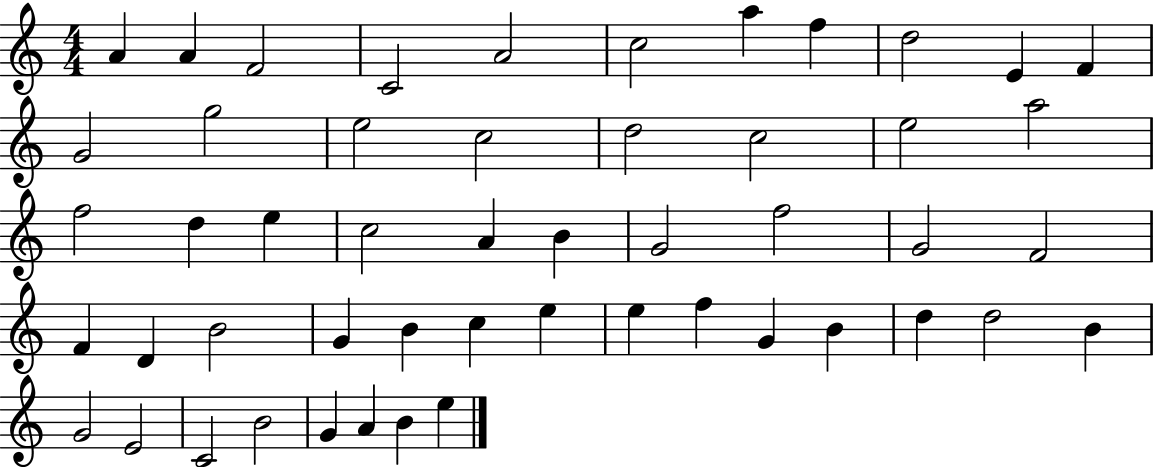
A4/q A4/q F4/h C4/h A4/h C5/h A5/q F5/q D5/h E4/q F4/q G4/h G5/h E5/h C5/h D5/h C5/h E5/h A5/h F5/h D5/q E5/q C5/h A4/q B4/q G4/h F5/h G4/h F4/h F4/q D4/q B4/h G4/q B4/q C5/q E5/q E5/q F5/q G4/q B4/q D5/q D5/h B4/q G4/h E4/h C4/h B4/h G4/q A4/q B4/q E5/q